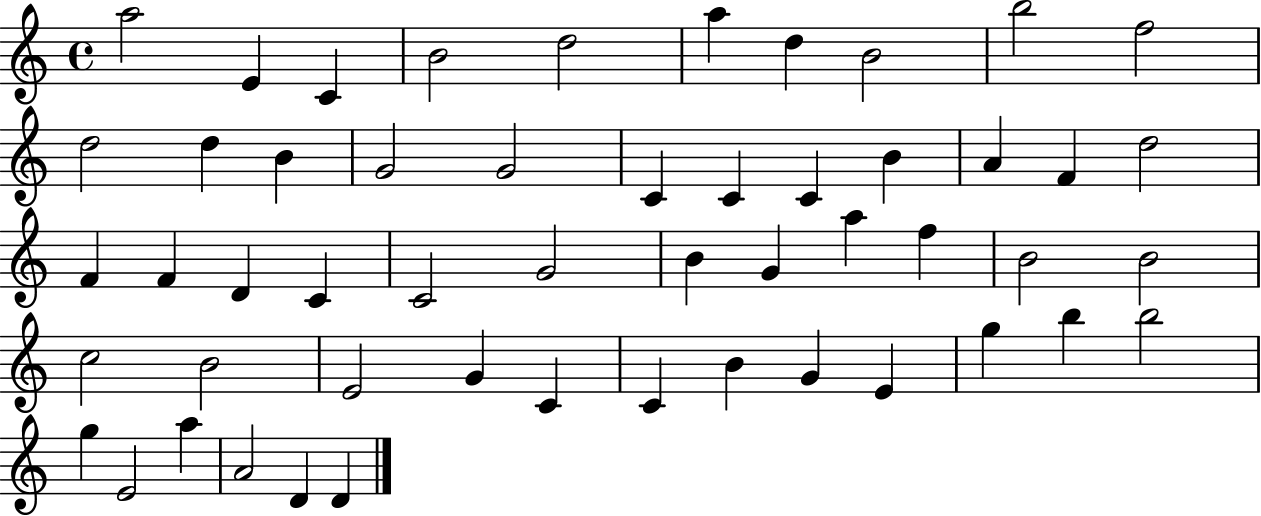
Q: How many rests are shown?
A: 0